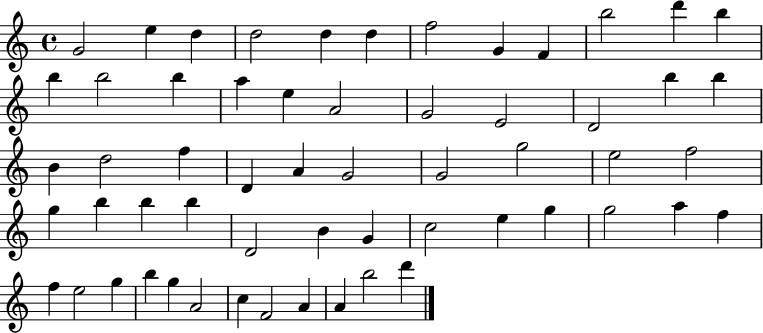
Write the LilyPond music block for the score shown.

{
  \clef treble
  \time 4/4
  \defaultTimeSignature
  \key c \major
  g'2 e''4 d''4 | d''2 d''4 d''4 | f''2 g'4 f'4 | b''2 d'''4 b''4 | \break b''4 b''2 b''4 | a''4 e''4 a'2 | g'2 e'2 | d'2 b''4 b''4 | \break b'4 d''2 f''4 | d'4 a'4 g'2 | g'2 g''2 | e''2 f''2 | \break g''4 b''4 b''4 b''4 | d'2 b'4 g'4 | c''2 e''4 g''4 | g''2 a''4 f''4 | \break f''4 e''2 g''4 | b''4 g''4 a'2 | c''4 f'2 a'4 | a'4 b''2 d'''4 | \break \bar "|."
}